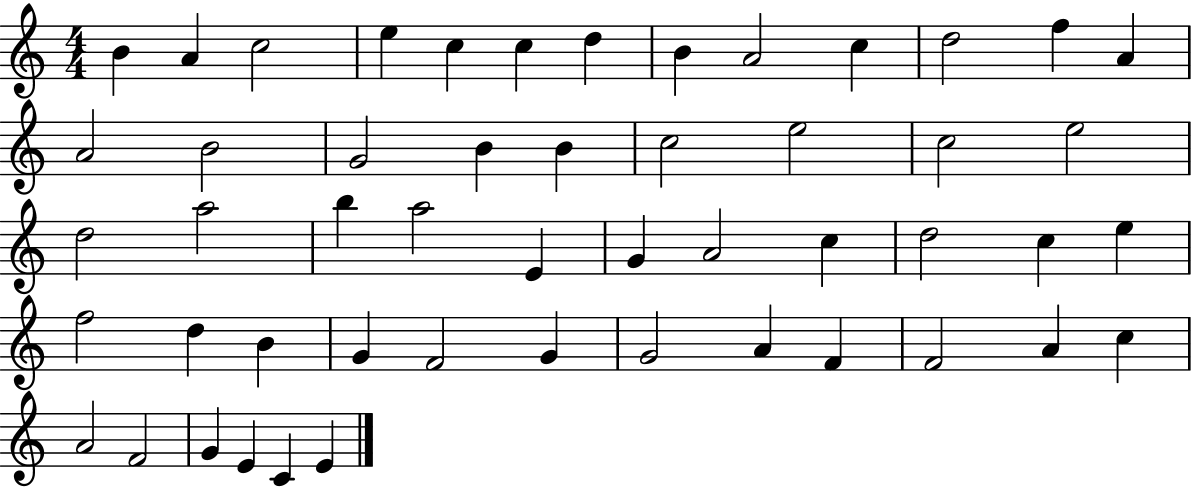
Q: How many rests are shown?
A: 0